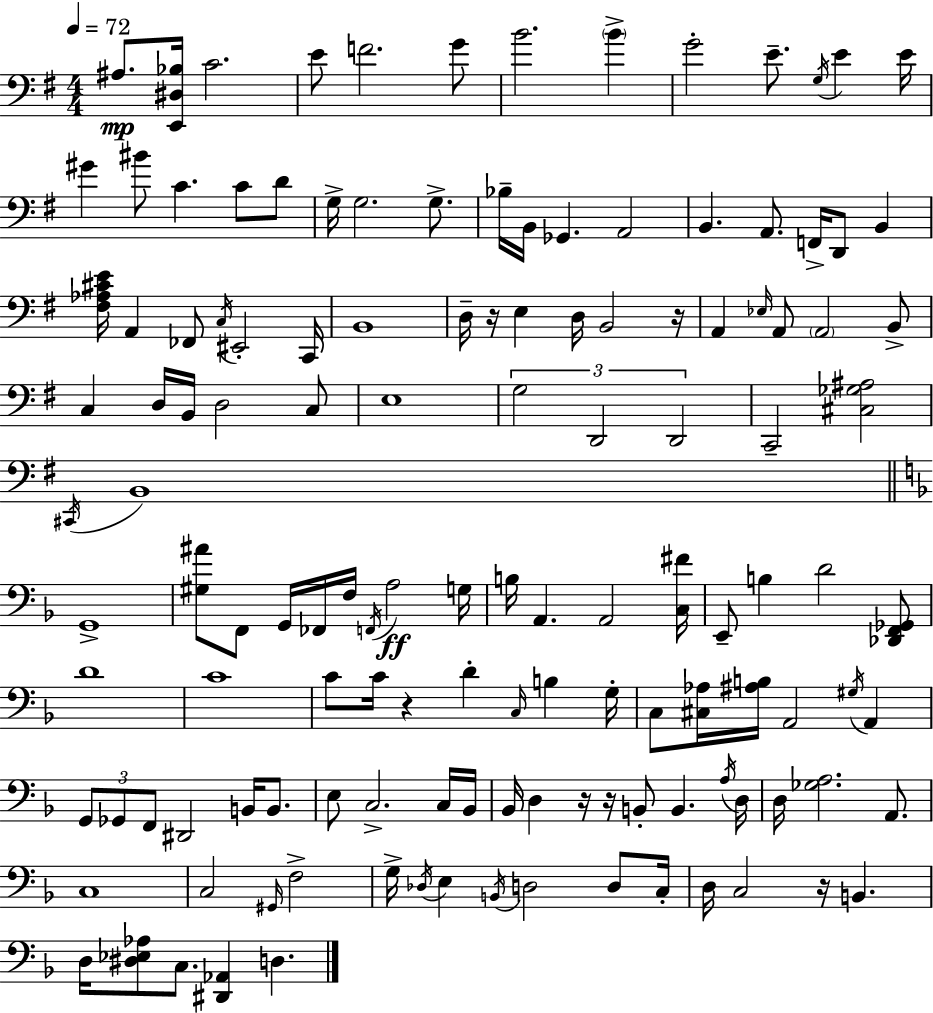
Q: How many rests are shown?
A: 6